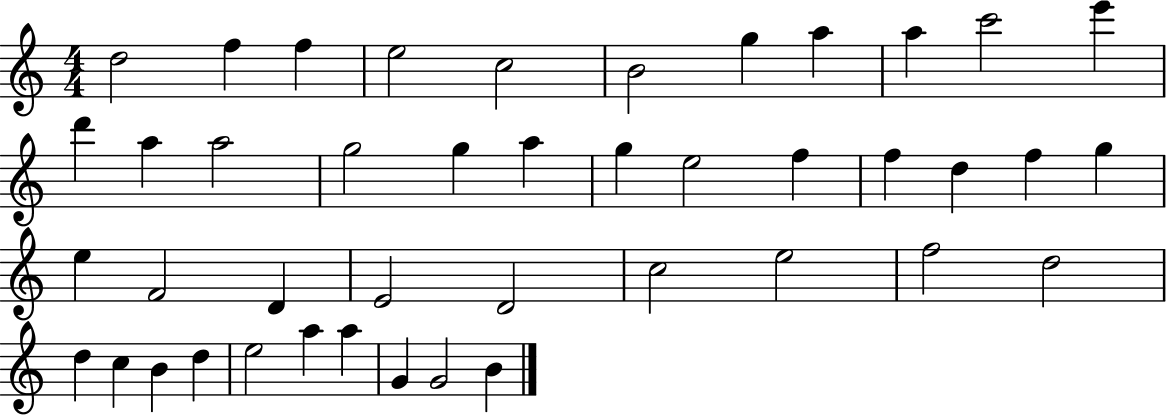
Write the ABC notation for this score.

X:1
T:
M:4/4
L:1/8
K:C
d4 f2 f2 | e4 c4 | B4 g2 a2 | a2 c'4 e'2 |
d'2 a2 a4 | g4 g2 a2 | g2 e4 f2 | f2 d2 f2 g2 |
e2 F4 D2 | E4 D4 | c4 e4 | f4 d4 |
d2 c2 B2 d2 | e4 a2 a2 | G2 G4 B2 |]